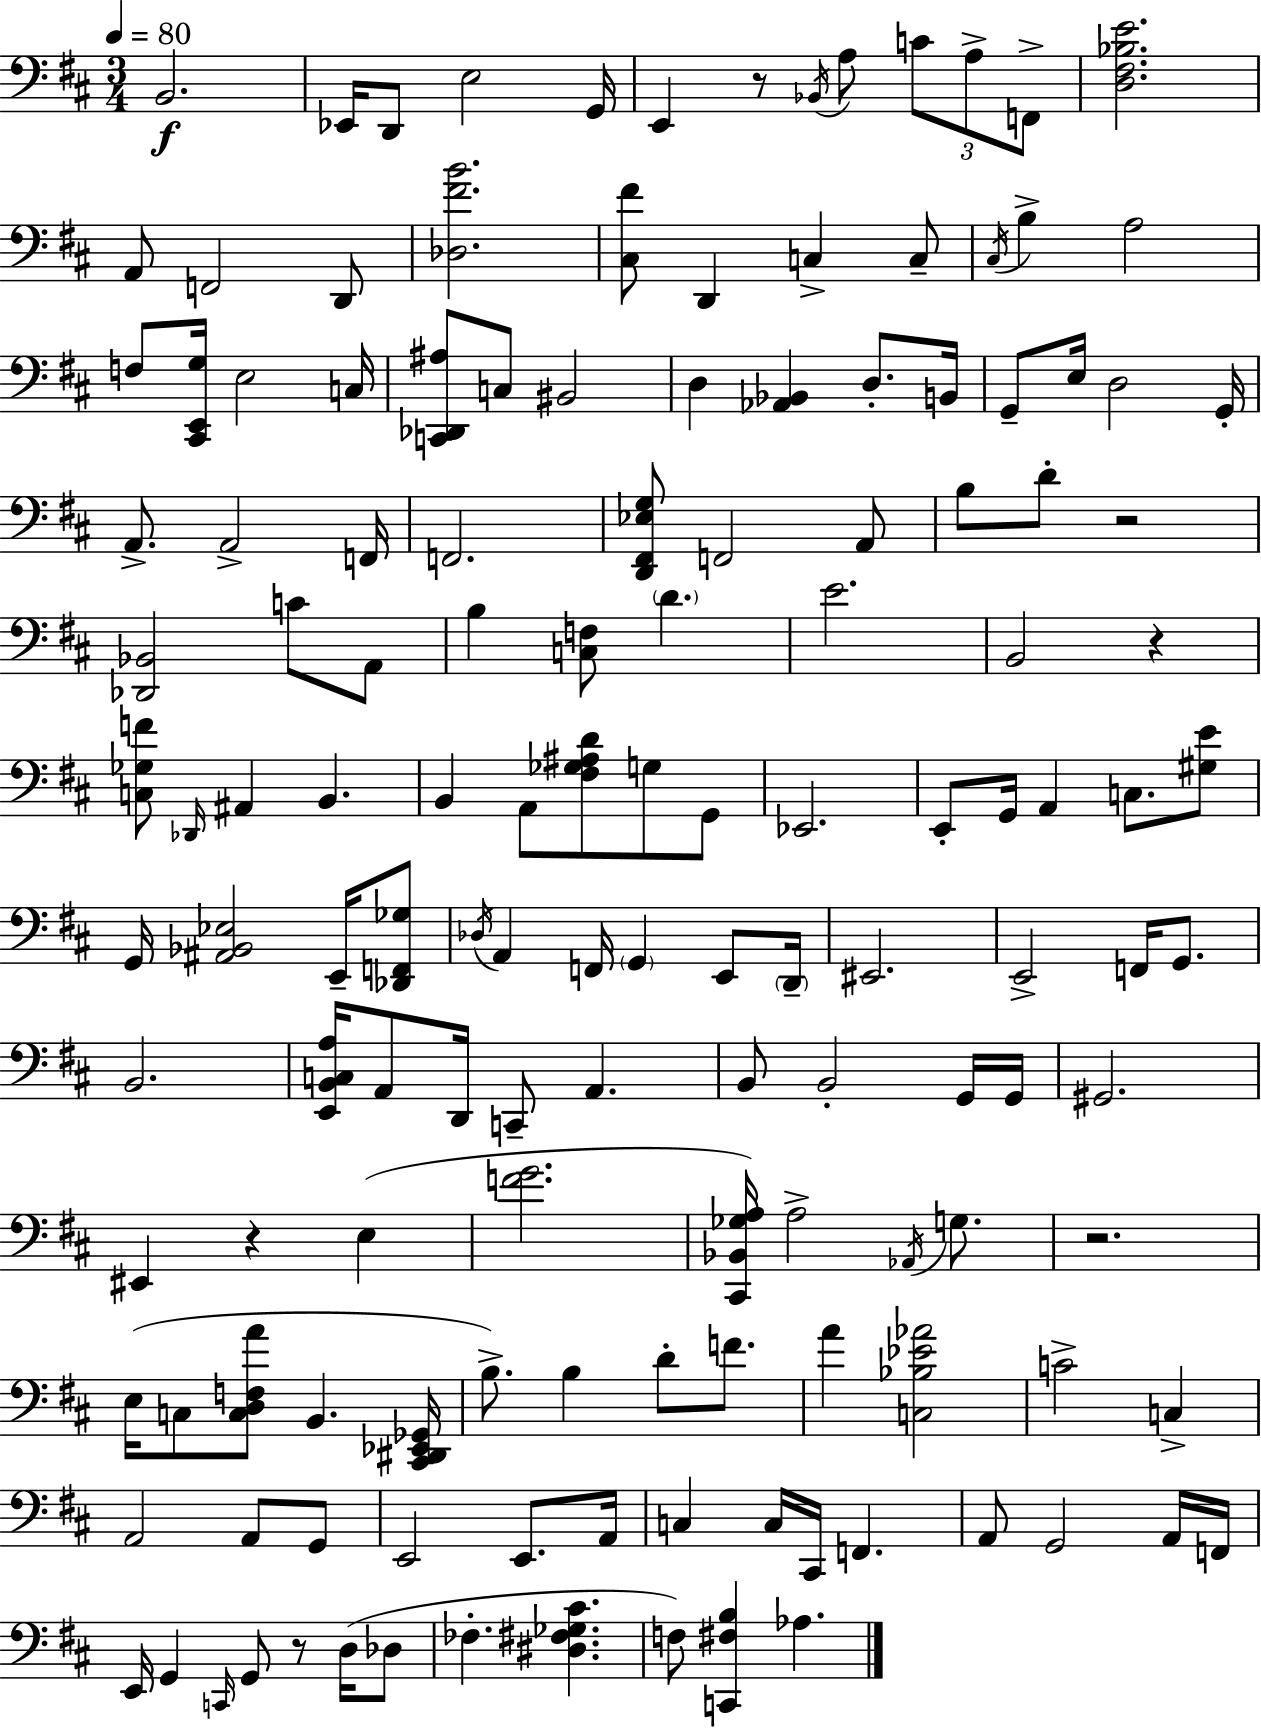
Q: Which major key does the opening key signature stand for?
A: D major